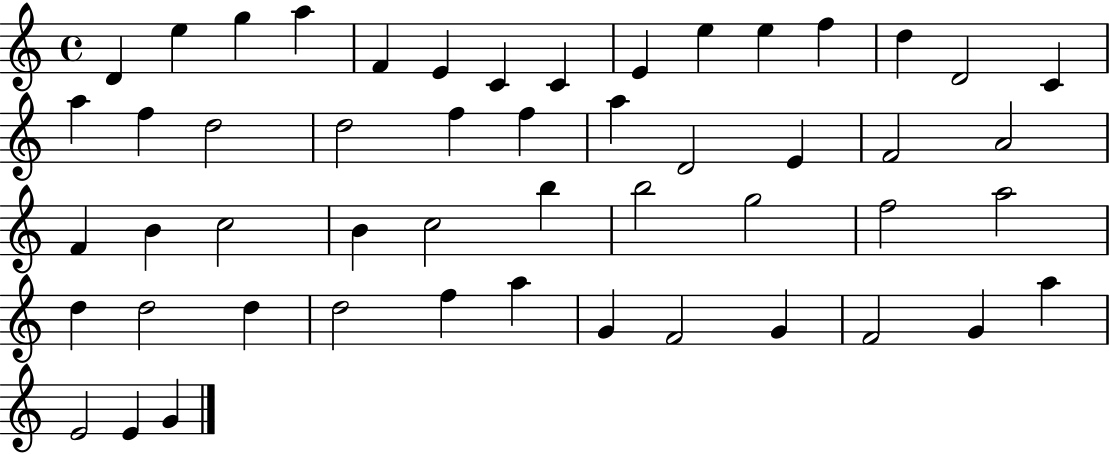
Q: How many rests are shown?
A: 0